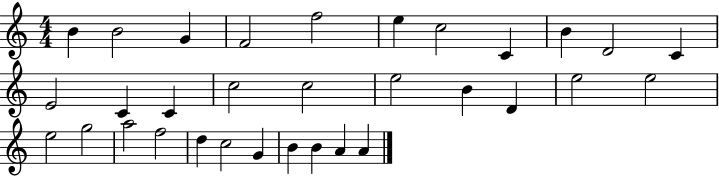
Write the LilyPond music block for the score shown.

{
  \clef treble
  \numericTimeSignature
  \time 4/4
  \key c \major
  b'4 b'2 g'4 | f'2 f''2 | e''4 c''2 c'4 | b'4 d'2 c'4 | \break e'2 c'4 c'4 | c''2 c''2 | e''2 b'4 d'4 | e''2 e''2 | \break e''2 g''2 | a''2 f''2 | d''4 c''2 g'4 | b'4 b'4 a'4 a'4 | \break \bar "|."
}